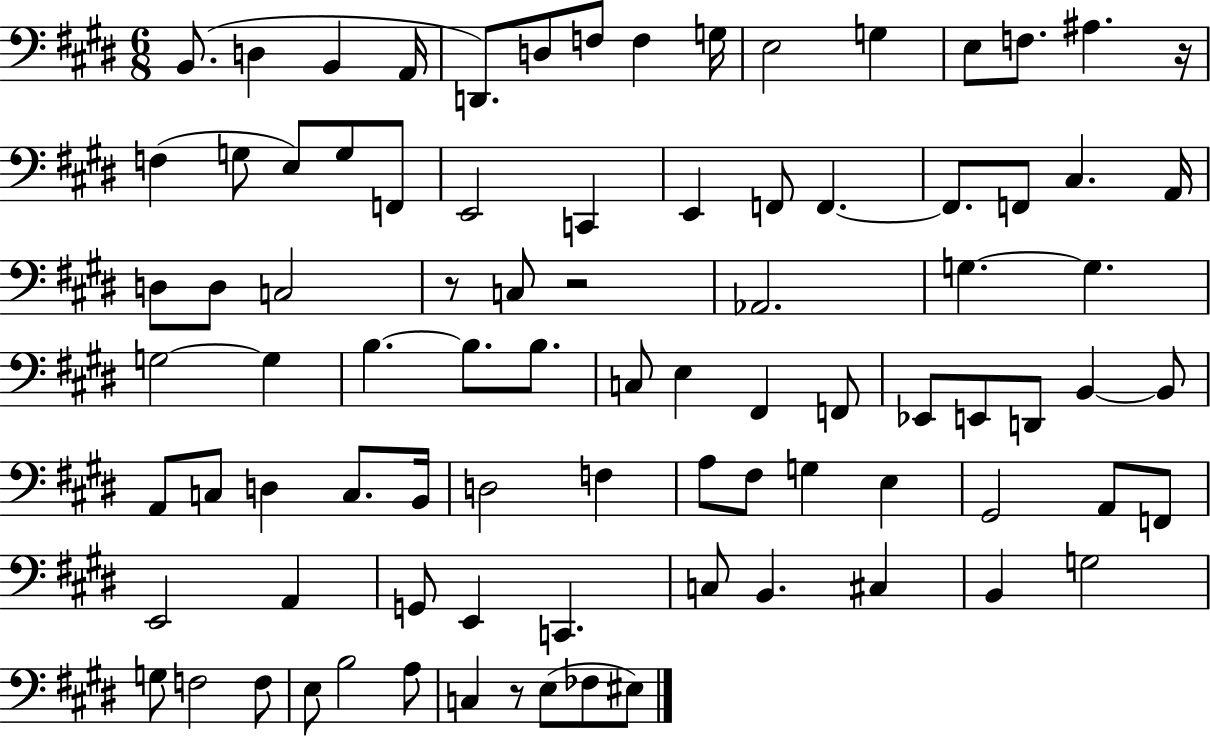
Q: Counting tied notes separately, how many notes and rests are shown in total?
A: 87